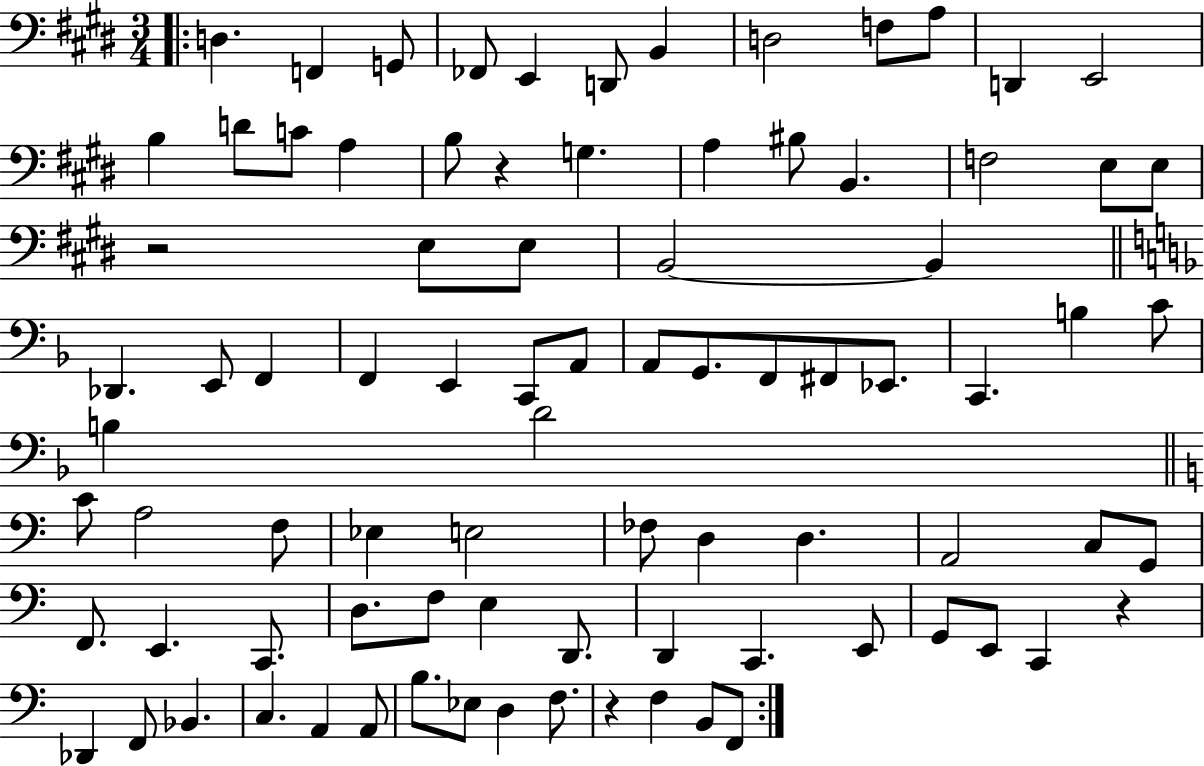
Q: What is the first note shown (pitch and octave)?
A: D3